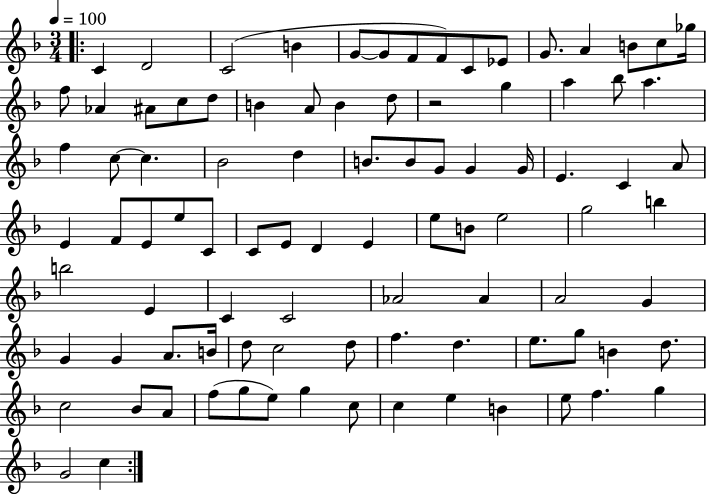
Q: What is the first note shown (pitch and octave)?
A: C4